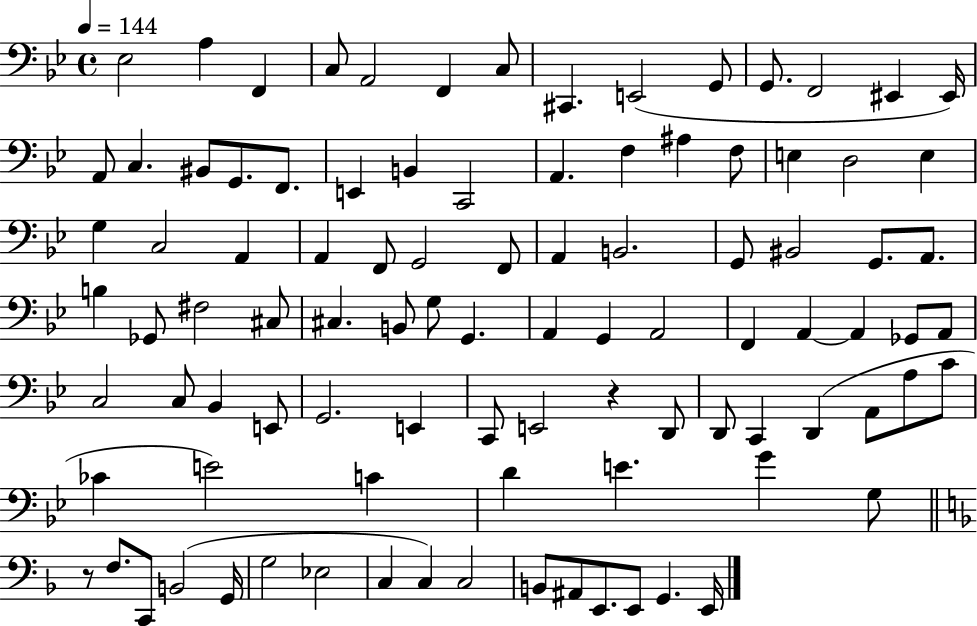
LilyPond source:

{
  \clef bass
  \time 4/4
  \defaultTimeSignature
  \key bes \major
  \tempo 4 = 144
  ees2 a4 f,4 | c8 a,2 f,4 c8 | cis,4. e,2( g,8 | g,8. f,2 eis,4 eis,16) | \break a,8 c4. bis,8 g,8. f,8. | e,4 b,4 c,2 | a,4. f4 ais4 f8 | e4 d2 e4 | \break g4 c2 a,4 | a,4 f,8 g,2 f,8 | a,4 b,2. | g,8 bis,2 g,8. a,8. | \break b4 ges,8 fis2 cis8 | cis4. b,8 g8 g,4. | a,4 g,4 a,2 | f,4 a,4~ a,4 ges,8 a,8 | \break c2 c8 bes,4 e,8 | g,2. e,4 | c,8 e,2 r4 d,8 | d,8 c,4 d,4( a,8 a8 c'8 | \break ces'4 e'2) c'4 | d'4 e'4. g'4 g8 | \bar "||" \break \key f \major r8 f8. c,8 b,2( g,16 | g2 ees2 | c4 c4) c2 | b,8 ais,8 e,8. e,8 g,4. e,16 | \break \bar "|."
}